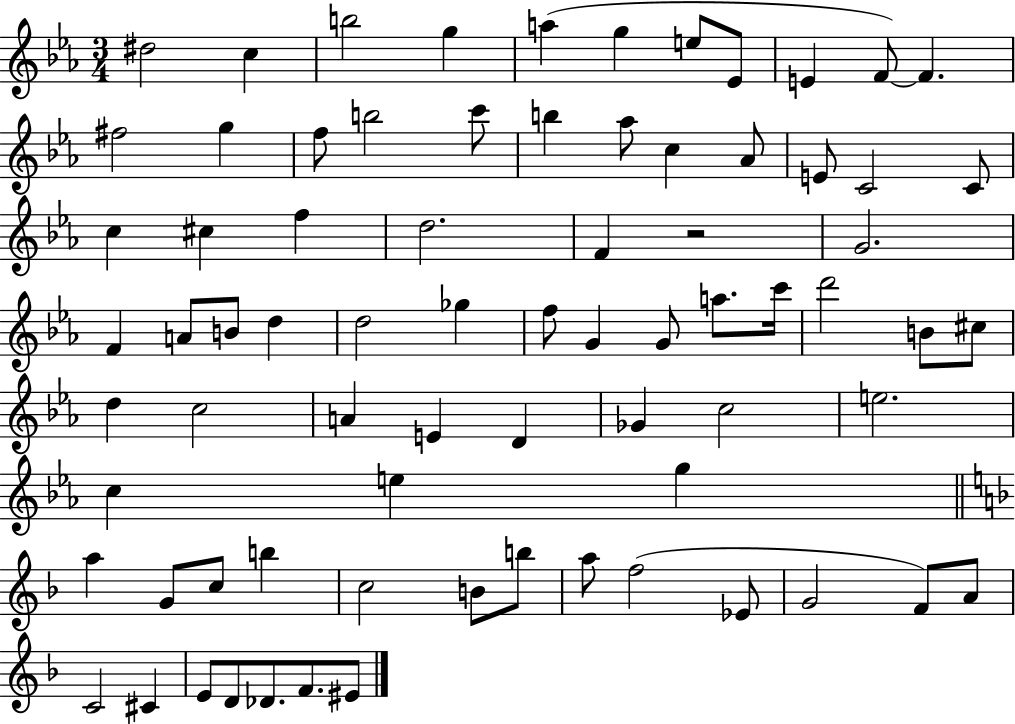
D#5/h C5/q B5/h G5/q A5/q G5/q E5/e Eb4/e E4/q F4/e F4/q. F#5/h G5/q F5/e B5/h C6/e B5/q Ab5/e C5/q Ab4/e E4/e C4/h C4/e C5/q C#5/q F5/q D5/h. F4/q R/h G4/h. F4/q A4/e B4/e D5/q D5/h Gb5/q F5/e G4/q G4/e A5/e. C6/s D6/h B4/e C#5/e D5/q C5/h A4/q E4/q D4/q Gb4/q C5/h E5/h. C5/q E5/q G5/q A5/q G4/e C5/e B5/q C5/h B4/e B5/e A5/e F5/h Eb4/e G4/h F4/e A4/e C4/h C#4/q E4/e D4/e Db4/e. F4/e. E#4/e